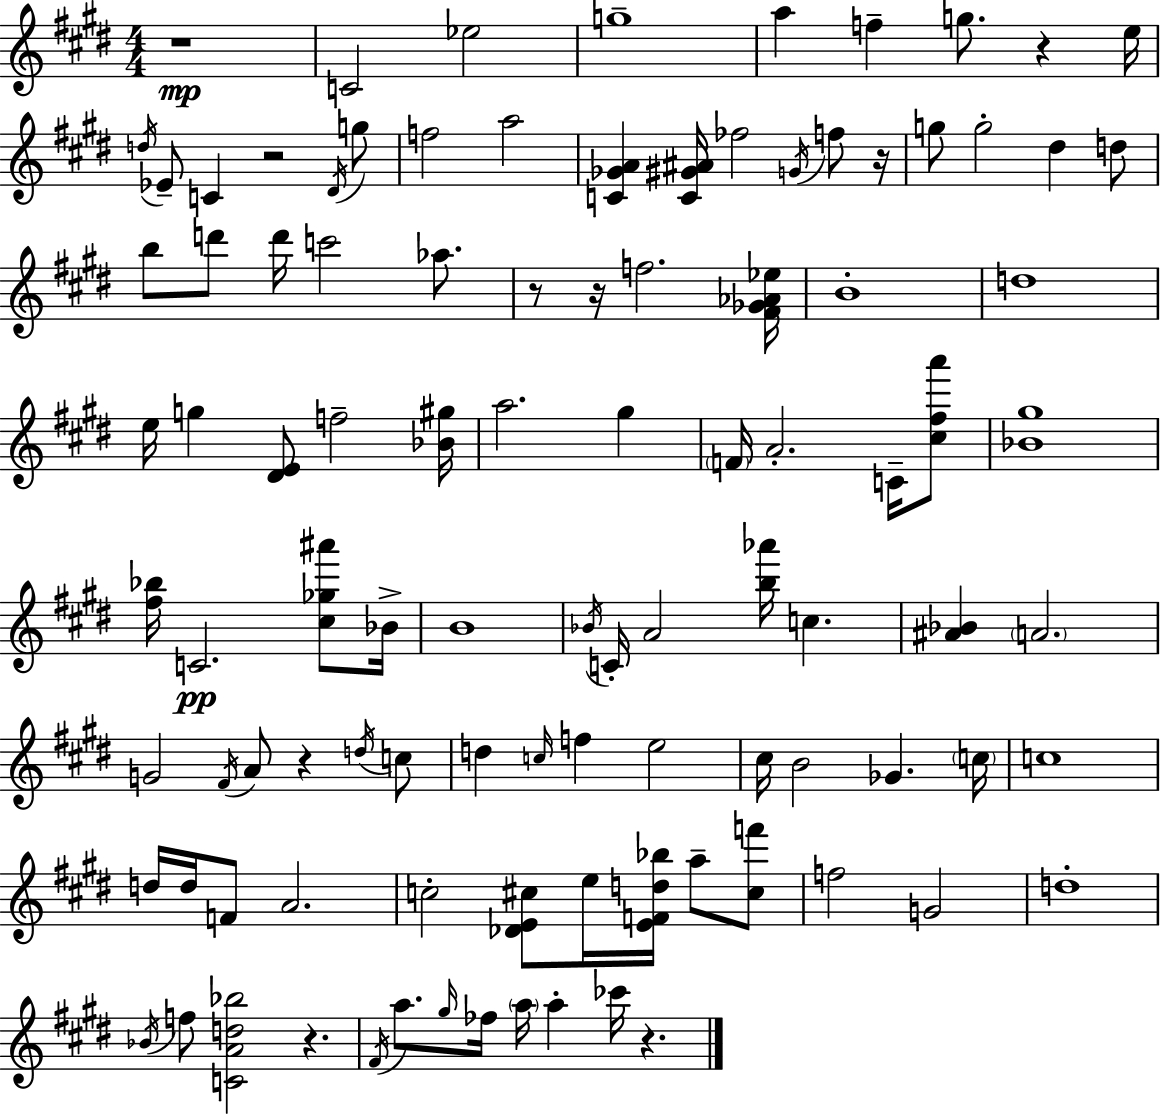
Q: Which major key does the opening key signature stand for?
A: E major